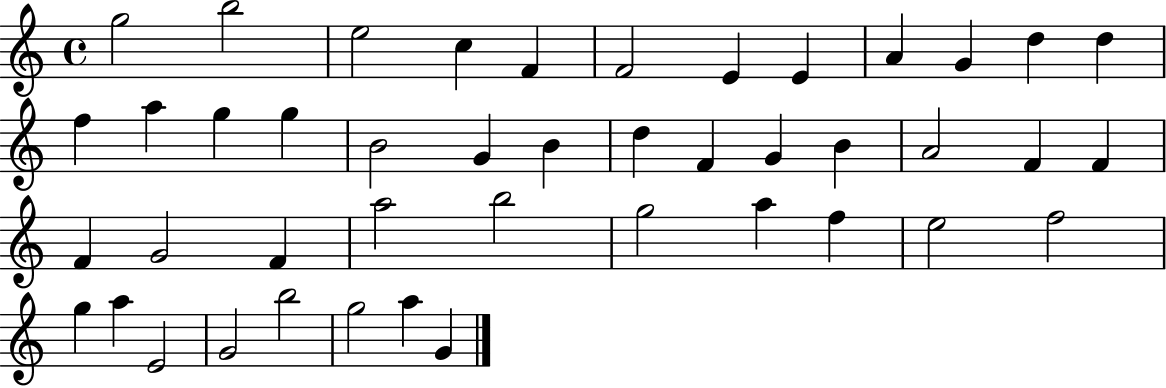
{
  \clef treble
  \time 4/4
  \defaultTimeSignature
  \key c \major
  g''2 b''2 | e''2 c''4 f'4 | f'2 e'4 e'4 | a'4 g'4 d''4 d''4 | \break f''4 a''4 g''4 g''4 | b'2 g'4 b'4 | d''4 f'4 g'4 b'4 | a'2 f'4 f'4 | \break f'4 g'2 f'4 | a''2 b''2 | g''2 a''4 f''4 | e''2 f''2 | \break g''4 a''4 e'2 | g'2 b''2 | g''2 a''4 g'4 | \bar "|."
}